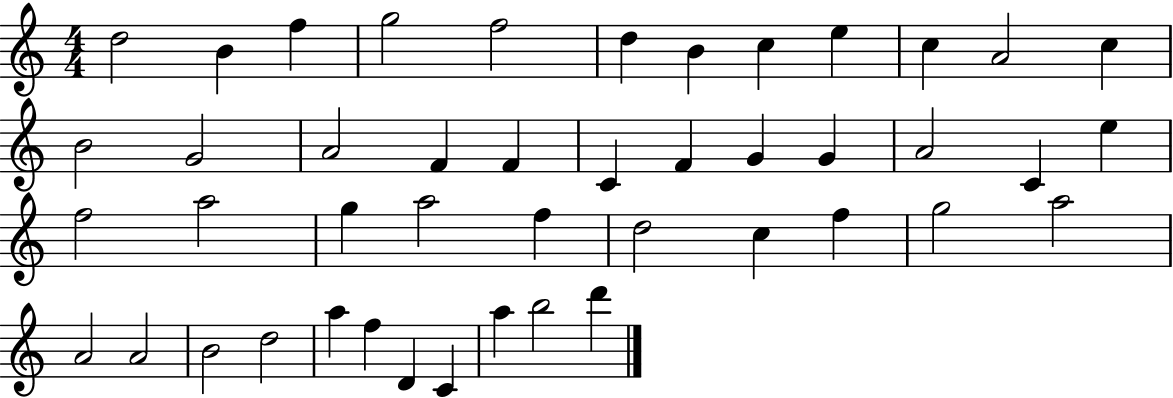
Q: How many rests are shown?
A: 0